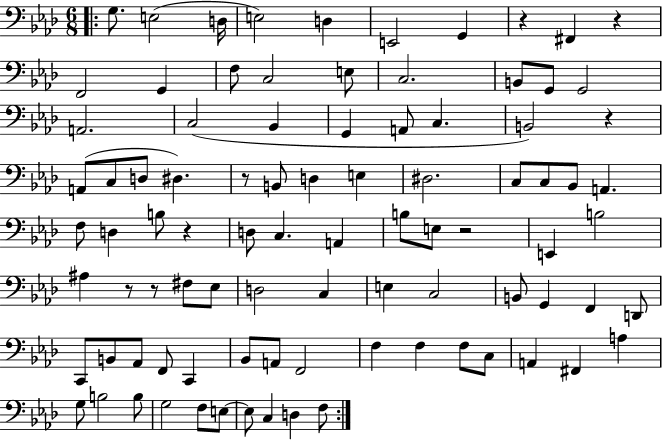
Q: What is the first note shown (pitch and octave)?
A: G3